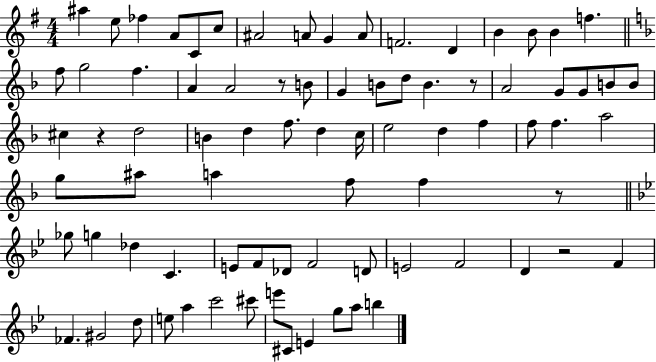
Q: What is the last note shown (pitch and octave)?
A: B5